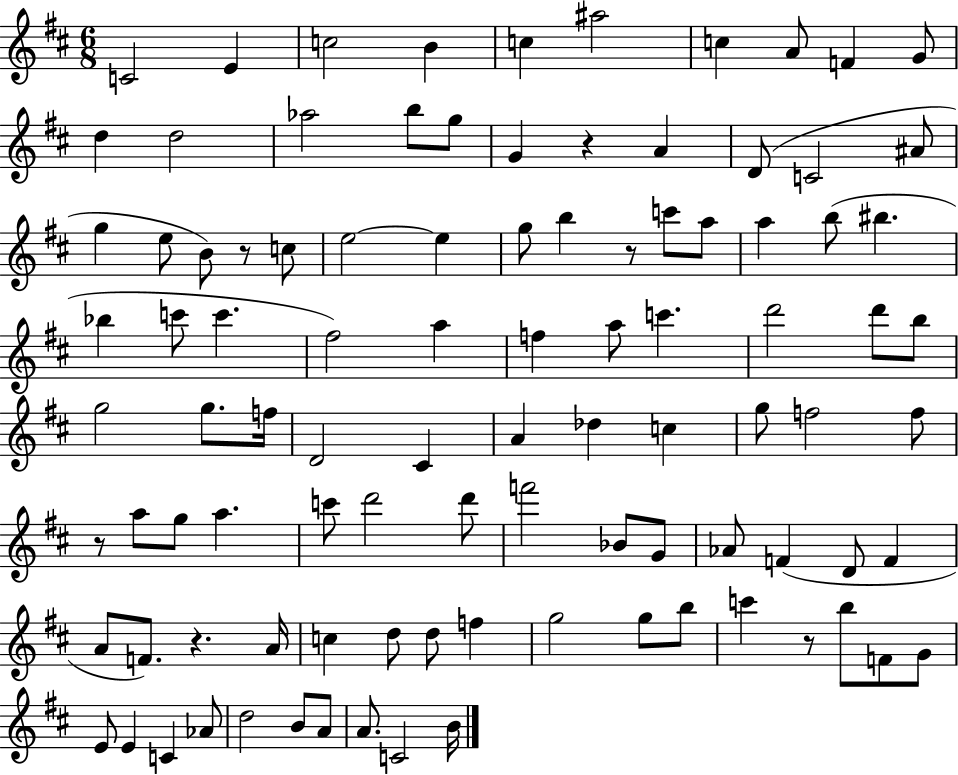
X:1
T:
M:6/8
L:1/8
K:D
=C4 E2 | =c4 B2 | =c2 ^a4 | =c2 A =F2 G |
d2 d4 | _a4 b g | G2 z2 A2 | (D =C4 ^A |
g2 e B) z =c | e4- e2 | g b2 z =c' a | a2 (b ^b3 |
_b2 =c' =c'3 | f4) a2 | =f2 a =c'3 | d'4 d' b |
g4 g3/2 =f/2 | D4 C2 | A2 _d2 =c2 | g =f4 =f |
z a g a3 | =c' d'4 d' | =f'4 _B G | _A (=F2 D =F2 |
A =F3/2) z3 A/2 | =c2 d d =f2 | g4 g b | =c'2 z b =F G |
E E2 =C2 _A | d4 B A | A3/2 =C4 B/2 |]